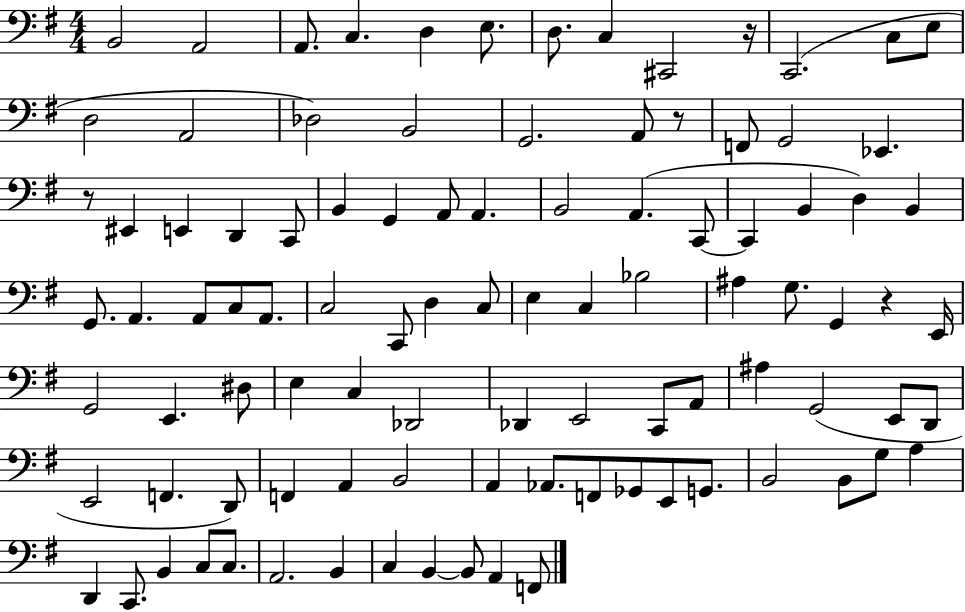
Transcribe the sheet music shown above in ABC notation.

X:1
T:
M:4/4
L:1/8
K:G clef=bass
B,,4 A,,4 | A,,3/2 C,3 D,2 E,3/2 | D,3/2 C,2 ^C,,4 z/2 | (C,,6 C, E, |
D,4 A,,4 | _D,4) B,,4 | G,,6 A,, z | =F,, G,,4 _E,,3 |
z ^E,,2 =E,,2 D,,2 C,, | B,,2 G,,2 A,, A,,3 | B,,4 (A,,3 C,,- | C,,2 B,,2 D,2) B,,2 |
G,,3/2 A,,3 A,, C, A,,3/2 | C,4 C,, D,2 C, | E,2 C,2 _B,4 | ^A,2 G,3/2 G,,2 z2 E,,/2 |
G,,4 E,,3 ^D, | E,2 C,2 _D,,4 | _D,,2 E,,4 C,, A,, | ^A,2 (G,,4 E,, D,, |
E,,4 =F,,3 D,,) | =F,,2 A,,2 B,,4 | A,,2 _A,,3/2 =F,, _G,, E,, =G,,3/2 | B,,4 B,, G, A,2 |
D,,2 C,,3/2 B,,2 C, C,3/2 | A,,6 B,,2 | C,2 B,,2- B,, A,,2 =F,, |]